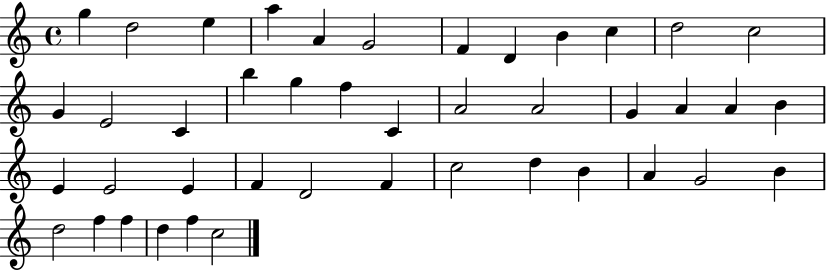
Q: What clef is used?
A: treble